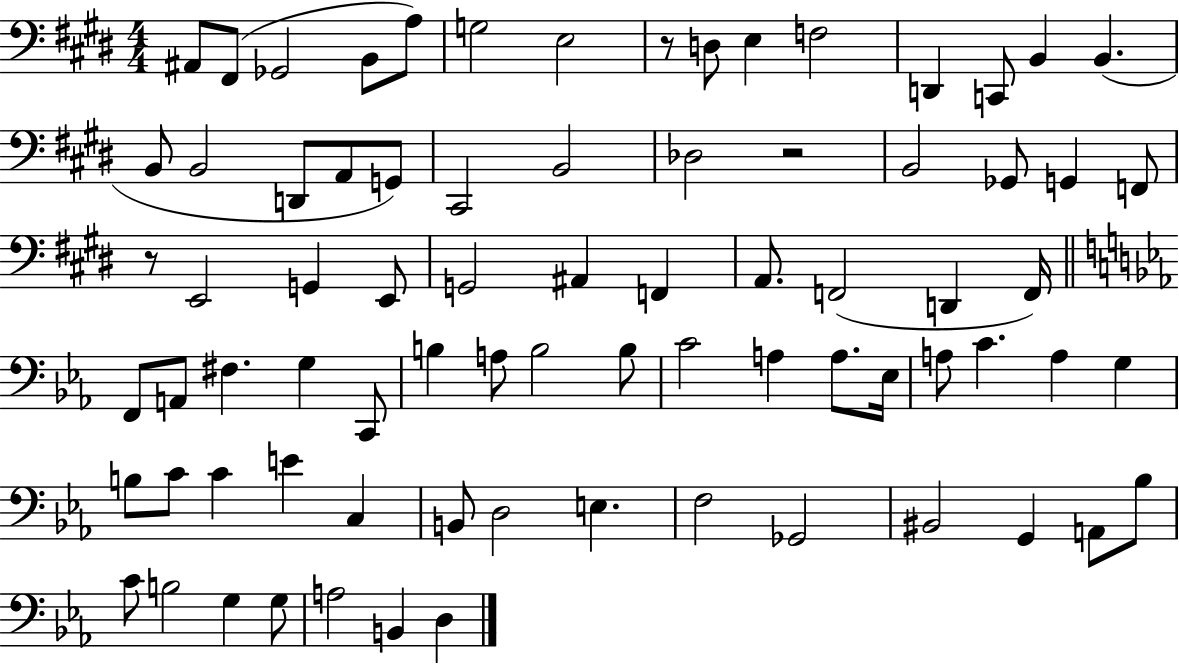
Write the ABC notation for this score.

X:1
T:
M:4/4
L:1/8
K:E clef=bass
^A,, (F,, _G,,4 B,, =A,) | =G,4 E,4 | z =D, E,2 =F,4 | =D,,2 =C,, B,,2 (B,,3 |
B,, B,,4 =D,, A,, =G,,) | C,,4 B,,4 | _D,4 z4 | B,,4 _G,, =G,,2 =F,, |
z E,,4 =G,,2 E,, | =G,,4 ^A,,2 =F,,2 | A,,3/2 (=F,,4 =D,,2 =F,,/2) ||
K:Eb clef=bass
F,, =A,, ^F,3 G,2 C,, | =B,2 =A, =B,4 =B, | C4 =A,2 =A,3/2 E,/2 | =A, C3 =A,2 G,2 |
=B, C C2 =E2 C,2 | =B,, D,4 =E,3 | F,4 _G,,4 | ^B,,4 G,,2 =A,, _B, |
C =B,4 G,2 G, | =A,4 =B,,2 D,2 |]